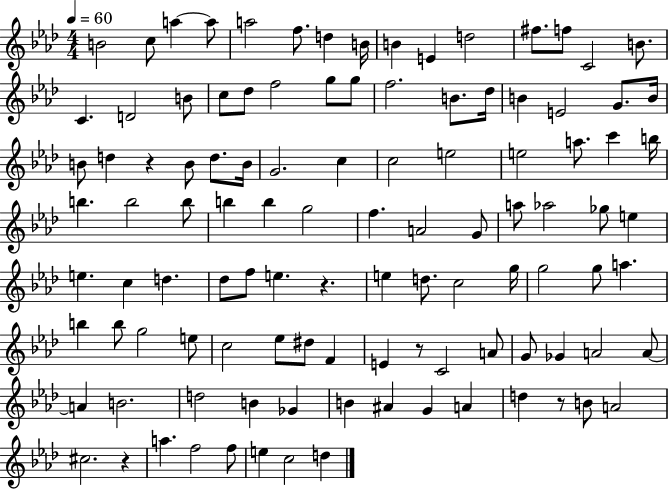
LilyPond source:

{
  \clef treble
  \numericTimeSignature
  \time 4/4
  \key aes \major
  \tempo 4 = 60
  b'2 c''8 a''4~ a''8 | a''2 f''8. d''4 b'16 | b'4 e'4 d''2 | fis''8. f''8 c'2 b'8. | \break c'4. d'2 b'8 | c''8 des''8 f''2 g''8 g''8 | f''2. b'8. des''16 | b'4 e'2 g'8. b'16 | \break b'8 d''4 r4 b'8 d''8. b'16 | g'2. c''4 | c''2 e''2 | e''2 a''8. c'''4 b''16 | \break b''4. b''2 b''8 | b''4 b''4 g''2 | f''4. a'2 g'8 | a''8 aes''2 ges''8 e''4 | \break e''4. c''4 d''4. | des''8 f''8 e''4. r4. | e''4 d''8. c''2 g''16 | g''2 g''8 a''4. | \break b''4 b''8 g''2 e''8 | c''2 ees''8 dis''8 f'4 | e'4 r8 c'2 a'8 | g'8 ges'4 a'2 a'8~ | \break a'4 b'2. | d''2 b'4 ges'4 | b'4 ais'4 g'4 a'4 | d''4 r8 b'8 a'2 | \break cis''2. r4 | a''4. f''2 f''8 | e''4 c''2 d''4 | \bar "|."
}